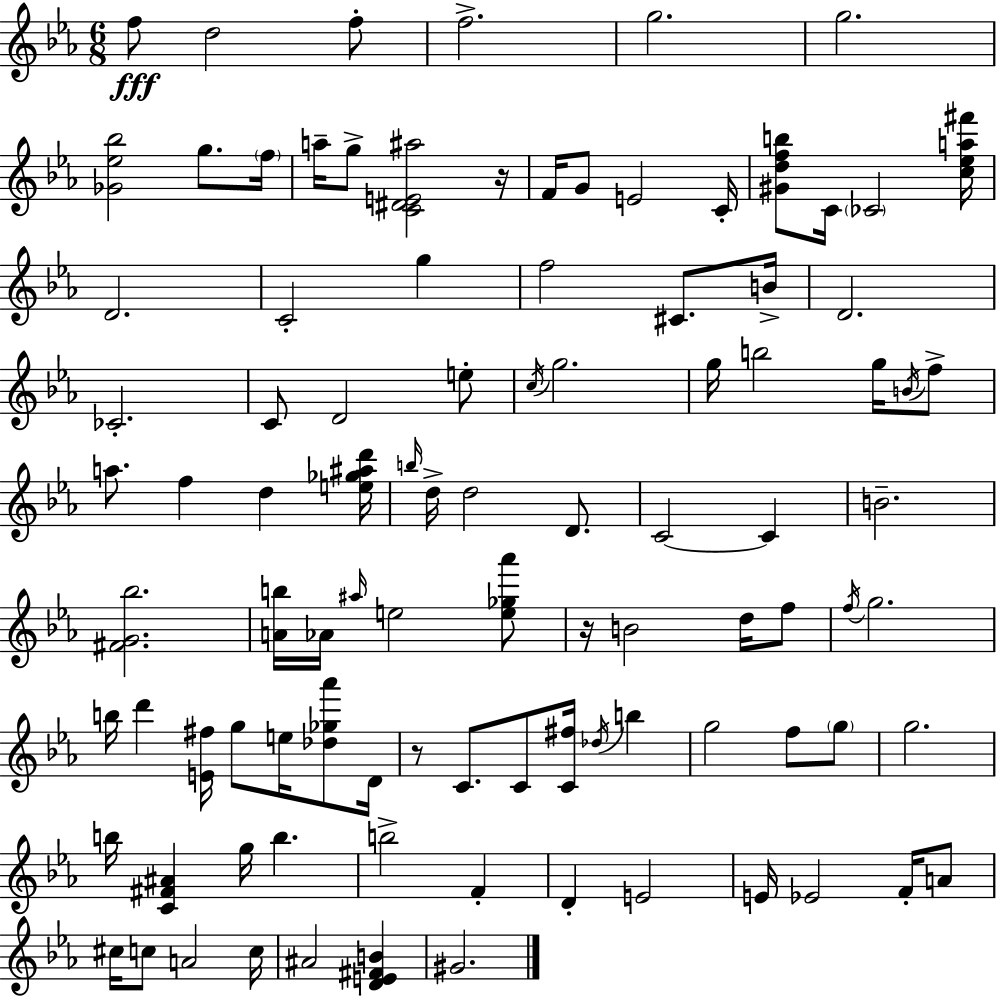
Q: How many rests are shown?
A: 3